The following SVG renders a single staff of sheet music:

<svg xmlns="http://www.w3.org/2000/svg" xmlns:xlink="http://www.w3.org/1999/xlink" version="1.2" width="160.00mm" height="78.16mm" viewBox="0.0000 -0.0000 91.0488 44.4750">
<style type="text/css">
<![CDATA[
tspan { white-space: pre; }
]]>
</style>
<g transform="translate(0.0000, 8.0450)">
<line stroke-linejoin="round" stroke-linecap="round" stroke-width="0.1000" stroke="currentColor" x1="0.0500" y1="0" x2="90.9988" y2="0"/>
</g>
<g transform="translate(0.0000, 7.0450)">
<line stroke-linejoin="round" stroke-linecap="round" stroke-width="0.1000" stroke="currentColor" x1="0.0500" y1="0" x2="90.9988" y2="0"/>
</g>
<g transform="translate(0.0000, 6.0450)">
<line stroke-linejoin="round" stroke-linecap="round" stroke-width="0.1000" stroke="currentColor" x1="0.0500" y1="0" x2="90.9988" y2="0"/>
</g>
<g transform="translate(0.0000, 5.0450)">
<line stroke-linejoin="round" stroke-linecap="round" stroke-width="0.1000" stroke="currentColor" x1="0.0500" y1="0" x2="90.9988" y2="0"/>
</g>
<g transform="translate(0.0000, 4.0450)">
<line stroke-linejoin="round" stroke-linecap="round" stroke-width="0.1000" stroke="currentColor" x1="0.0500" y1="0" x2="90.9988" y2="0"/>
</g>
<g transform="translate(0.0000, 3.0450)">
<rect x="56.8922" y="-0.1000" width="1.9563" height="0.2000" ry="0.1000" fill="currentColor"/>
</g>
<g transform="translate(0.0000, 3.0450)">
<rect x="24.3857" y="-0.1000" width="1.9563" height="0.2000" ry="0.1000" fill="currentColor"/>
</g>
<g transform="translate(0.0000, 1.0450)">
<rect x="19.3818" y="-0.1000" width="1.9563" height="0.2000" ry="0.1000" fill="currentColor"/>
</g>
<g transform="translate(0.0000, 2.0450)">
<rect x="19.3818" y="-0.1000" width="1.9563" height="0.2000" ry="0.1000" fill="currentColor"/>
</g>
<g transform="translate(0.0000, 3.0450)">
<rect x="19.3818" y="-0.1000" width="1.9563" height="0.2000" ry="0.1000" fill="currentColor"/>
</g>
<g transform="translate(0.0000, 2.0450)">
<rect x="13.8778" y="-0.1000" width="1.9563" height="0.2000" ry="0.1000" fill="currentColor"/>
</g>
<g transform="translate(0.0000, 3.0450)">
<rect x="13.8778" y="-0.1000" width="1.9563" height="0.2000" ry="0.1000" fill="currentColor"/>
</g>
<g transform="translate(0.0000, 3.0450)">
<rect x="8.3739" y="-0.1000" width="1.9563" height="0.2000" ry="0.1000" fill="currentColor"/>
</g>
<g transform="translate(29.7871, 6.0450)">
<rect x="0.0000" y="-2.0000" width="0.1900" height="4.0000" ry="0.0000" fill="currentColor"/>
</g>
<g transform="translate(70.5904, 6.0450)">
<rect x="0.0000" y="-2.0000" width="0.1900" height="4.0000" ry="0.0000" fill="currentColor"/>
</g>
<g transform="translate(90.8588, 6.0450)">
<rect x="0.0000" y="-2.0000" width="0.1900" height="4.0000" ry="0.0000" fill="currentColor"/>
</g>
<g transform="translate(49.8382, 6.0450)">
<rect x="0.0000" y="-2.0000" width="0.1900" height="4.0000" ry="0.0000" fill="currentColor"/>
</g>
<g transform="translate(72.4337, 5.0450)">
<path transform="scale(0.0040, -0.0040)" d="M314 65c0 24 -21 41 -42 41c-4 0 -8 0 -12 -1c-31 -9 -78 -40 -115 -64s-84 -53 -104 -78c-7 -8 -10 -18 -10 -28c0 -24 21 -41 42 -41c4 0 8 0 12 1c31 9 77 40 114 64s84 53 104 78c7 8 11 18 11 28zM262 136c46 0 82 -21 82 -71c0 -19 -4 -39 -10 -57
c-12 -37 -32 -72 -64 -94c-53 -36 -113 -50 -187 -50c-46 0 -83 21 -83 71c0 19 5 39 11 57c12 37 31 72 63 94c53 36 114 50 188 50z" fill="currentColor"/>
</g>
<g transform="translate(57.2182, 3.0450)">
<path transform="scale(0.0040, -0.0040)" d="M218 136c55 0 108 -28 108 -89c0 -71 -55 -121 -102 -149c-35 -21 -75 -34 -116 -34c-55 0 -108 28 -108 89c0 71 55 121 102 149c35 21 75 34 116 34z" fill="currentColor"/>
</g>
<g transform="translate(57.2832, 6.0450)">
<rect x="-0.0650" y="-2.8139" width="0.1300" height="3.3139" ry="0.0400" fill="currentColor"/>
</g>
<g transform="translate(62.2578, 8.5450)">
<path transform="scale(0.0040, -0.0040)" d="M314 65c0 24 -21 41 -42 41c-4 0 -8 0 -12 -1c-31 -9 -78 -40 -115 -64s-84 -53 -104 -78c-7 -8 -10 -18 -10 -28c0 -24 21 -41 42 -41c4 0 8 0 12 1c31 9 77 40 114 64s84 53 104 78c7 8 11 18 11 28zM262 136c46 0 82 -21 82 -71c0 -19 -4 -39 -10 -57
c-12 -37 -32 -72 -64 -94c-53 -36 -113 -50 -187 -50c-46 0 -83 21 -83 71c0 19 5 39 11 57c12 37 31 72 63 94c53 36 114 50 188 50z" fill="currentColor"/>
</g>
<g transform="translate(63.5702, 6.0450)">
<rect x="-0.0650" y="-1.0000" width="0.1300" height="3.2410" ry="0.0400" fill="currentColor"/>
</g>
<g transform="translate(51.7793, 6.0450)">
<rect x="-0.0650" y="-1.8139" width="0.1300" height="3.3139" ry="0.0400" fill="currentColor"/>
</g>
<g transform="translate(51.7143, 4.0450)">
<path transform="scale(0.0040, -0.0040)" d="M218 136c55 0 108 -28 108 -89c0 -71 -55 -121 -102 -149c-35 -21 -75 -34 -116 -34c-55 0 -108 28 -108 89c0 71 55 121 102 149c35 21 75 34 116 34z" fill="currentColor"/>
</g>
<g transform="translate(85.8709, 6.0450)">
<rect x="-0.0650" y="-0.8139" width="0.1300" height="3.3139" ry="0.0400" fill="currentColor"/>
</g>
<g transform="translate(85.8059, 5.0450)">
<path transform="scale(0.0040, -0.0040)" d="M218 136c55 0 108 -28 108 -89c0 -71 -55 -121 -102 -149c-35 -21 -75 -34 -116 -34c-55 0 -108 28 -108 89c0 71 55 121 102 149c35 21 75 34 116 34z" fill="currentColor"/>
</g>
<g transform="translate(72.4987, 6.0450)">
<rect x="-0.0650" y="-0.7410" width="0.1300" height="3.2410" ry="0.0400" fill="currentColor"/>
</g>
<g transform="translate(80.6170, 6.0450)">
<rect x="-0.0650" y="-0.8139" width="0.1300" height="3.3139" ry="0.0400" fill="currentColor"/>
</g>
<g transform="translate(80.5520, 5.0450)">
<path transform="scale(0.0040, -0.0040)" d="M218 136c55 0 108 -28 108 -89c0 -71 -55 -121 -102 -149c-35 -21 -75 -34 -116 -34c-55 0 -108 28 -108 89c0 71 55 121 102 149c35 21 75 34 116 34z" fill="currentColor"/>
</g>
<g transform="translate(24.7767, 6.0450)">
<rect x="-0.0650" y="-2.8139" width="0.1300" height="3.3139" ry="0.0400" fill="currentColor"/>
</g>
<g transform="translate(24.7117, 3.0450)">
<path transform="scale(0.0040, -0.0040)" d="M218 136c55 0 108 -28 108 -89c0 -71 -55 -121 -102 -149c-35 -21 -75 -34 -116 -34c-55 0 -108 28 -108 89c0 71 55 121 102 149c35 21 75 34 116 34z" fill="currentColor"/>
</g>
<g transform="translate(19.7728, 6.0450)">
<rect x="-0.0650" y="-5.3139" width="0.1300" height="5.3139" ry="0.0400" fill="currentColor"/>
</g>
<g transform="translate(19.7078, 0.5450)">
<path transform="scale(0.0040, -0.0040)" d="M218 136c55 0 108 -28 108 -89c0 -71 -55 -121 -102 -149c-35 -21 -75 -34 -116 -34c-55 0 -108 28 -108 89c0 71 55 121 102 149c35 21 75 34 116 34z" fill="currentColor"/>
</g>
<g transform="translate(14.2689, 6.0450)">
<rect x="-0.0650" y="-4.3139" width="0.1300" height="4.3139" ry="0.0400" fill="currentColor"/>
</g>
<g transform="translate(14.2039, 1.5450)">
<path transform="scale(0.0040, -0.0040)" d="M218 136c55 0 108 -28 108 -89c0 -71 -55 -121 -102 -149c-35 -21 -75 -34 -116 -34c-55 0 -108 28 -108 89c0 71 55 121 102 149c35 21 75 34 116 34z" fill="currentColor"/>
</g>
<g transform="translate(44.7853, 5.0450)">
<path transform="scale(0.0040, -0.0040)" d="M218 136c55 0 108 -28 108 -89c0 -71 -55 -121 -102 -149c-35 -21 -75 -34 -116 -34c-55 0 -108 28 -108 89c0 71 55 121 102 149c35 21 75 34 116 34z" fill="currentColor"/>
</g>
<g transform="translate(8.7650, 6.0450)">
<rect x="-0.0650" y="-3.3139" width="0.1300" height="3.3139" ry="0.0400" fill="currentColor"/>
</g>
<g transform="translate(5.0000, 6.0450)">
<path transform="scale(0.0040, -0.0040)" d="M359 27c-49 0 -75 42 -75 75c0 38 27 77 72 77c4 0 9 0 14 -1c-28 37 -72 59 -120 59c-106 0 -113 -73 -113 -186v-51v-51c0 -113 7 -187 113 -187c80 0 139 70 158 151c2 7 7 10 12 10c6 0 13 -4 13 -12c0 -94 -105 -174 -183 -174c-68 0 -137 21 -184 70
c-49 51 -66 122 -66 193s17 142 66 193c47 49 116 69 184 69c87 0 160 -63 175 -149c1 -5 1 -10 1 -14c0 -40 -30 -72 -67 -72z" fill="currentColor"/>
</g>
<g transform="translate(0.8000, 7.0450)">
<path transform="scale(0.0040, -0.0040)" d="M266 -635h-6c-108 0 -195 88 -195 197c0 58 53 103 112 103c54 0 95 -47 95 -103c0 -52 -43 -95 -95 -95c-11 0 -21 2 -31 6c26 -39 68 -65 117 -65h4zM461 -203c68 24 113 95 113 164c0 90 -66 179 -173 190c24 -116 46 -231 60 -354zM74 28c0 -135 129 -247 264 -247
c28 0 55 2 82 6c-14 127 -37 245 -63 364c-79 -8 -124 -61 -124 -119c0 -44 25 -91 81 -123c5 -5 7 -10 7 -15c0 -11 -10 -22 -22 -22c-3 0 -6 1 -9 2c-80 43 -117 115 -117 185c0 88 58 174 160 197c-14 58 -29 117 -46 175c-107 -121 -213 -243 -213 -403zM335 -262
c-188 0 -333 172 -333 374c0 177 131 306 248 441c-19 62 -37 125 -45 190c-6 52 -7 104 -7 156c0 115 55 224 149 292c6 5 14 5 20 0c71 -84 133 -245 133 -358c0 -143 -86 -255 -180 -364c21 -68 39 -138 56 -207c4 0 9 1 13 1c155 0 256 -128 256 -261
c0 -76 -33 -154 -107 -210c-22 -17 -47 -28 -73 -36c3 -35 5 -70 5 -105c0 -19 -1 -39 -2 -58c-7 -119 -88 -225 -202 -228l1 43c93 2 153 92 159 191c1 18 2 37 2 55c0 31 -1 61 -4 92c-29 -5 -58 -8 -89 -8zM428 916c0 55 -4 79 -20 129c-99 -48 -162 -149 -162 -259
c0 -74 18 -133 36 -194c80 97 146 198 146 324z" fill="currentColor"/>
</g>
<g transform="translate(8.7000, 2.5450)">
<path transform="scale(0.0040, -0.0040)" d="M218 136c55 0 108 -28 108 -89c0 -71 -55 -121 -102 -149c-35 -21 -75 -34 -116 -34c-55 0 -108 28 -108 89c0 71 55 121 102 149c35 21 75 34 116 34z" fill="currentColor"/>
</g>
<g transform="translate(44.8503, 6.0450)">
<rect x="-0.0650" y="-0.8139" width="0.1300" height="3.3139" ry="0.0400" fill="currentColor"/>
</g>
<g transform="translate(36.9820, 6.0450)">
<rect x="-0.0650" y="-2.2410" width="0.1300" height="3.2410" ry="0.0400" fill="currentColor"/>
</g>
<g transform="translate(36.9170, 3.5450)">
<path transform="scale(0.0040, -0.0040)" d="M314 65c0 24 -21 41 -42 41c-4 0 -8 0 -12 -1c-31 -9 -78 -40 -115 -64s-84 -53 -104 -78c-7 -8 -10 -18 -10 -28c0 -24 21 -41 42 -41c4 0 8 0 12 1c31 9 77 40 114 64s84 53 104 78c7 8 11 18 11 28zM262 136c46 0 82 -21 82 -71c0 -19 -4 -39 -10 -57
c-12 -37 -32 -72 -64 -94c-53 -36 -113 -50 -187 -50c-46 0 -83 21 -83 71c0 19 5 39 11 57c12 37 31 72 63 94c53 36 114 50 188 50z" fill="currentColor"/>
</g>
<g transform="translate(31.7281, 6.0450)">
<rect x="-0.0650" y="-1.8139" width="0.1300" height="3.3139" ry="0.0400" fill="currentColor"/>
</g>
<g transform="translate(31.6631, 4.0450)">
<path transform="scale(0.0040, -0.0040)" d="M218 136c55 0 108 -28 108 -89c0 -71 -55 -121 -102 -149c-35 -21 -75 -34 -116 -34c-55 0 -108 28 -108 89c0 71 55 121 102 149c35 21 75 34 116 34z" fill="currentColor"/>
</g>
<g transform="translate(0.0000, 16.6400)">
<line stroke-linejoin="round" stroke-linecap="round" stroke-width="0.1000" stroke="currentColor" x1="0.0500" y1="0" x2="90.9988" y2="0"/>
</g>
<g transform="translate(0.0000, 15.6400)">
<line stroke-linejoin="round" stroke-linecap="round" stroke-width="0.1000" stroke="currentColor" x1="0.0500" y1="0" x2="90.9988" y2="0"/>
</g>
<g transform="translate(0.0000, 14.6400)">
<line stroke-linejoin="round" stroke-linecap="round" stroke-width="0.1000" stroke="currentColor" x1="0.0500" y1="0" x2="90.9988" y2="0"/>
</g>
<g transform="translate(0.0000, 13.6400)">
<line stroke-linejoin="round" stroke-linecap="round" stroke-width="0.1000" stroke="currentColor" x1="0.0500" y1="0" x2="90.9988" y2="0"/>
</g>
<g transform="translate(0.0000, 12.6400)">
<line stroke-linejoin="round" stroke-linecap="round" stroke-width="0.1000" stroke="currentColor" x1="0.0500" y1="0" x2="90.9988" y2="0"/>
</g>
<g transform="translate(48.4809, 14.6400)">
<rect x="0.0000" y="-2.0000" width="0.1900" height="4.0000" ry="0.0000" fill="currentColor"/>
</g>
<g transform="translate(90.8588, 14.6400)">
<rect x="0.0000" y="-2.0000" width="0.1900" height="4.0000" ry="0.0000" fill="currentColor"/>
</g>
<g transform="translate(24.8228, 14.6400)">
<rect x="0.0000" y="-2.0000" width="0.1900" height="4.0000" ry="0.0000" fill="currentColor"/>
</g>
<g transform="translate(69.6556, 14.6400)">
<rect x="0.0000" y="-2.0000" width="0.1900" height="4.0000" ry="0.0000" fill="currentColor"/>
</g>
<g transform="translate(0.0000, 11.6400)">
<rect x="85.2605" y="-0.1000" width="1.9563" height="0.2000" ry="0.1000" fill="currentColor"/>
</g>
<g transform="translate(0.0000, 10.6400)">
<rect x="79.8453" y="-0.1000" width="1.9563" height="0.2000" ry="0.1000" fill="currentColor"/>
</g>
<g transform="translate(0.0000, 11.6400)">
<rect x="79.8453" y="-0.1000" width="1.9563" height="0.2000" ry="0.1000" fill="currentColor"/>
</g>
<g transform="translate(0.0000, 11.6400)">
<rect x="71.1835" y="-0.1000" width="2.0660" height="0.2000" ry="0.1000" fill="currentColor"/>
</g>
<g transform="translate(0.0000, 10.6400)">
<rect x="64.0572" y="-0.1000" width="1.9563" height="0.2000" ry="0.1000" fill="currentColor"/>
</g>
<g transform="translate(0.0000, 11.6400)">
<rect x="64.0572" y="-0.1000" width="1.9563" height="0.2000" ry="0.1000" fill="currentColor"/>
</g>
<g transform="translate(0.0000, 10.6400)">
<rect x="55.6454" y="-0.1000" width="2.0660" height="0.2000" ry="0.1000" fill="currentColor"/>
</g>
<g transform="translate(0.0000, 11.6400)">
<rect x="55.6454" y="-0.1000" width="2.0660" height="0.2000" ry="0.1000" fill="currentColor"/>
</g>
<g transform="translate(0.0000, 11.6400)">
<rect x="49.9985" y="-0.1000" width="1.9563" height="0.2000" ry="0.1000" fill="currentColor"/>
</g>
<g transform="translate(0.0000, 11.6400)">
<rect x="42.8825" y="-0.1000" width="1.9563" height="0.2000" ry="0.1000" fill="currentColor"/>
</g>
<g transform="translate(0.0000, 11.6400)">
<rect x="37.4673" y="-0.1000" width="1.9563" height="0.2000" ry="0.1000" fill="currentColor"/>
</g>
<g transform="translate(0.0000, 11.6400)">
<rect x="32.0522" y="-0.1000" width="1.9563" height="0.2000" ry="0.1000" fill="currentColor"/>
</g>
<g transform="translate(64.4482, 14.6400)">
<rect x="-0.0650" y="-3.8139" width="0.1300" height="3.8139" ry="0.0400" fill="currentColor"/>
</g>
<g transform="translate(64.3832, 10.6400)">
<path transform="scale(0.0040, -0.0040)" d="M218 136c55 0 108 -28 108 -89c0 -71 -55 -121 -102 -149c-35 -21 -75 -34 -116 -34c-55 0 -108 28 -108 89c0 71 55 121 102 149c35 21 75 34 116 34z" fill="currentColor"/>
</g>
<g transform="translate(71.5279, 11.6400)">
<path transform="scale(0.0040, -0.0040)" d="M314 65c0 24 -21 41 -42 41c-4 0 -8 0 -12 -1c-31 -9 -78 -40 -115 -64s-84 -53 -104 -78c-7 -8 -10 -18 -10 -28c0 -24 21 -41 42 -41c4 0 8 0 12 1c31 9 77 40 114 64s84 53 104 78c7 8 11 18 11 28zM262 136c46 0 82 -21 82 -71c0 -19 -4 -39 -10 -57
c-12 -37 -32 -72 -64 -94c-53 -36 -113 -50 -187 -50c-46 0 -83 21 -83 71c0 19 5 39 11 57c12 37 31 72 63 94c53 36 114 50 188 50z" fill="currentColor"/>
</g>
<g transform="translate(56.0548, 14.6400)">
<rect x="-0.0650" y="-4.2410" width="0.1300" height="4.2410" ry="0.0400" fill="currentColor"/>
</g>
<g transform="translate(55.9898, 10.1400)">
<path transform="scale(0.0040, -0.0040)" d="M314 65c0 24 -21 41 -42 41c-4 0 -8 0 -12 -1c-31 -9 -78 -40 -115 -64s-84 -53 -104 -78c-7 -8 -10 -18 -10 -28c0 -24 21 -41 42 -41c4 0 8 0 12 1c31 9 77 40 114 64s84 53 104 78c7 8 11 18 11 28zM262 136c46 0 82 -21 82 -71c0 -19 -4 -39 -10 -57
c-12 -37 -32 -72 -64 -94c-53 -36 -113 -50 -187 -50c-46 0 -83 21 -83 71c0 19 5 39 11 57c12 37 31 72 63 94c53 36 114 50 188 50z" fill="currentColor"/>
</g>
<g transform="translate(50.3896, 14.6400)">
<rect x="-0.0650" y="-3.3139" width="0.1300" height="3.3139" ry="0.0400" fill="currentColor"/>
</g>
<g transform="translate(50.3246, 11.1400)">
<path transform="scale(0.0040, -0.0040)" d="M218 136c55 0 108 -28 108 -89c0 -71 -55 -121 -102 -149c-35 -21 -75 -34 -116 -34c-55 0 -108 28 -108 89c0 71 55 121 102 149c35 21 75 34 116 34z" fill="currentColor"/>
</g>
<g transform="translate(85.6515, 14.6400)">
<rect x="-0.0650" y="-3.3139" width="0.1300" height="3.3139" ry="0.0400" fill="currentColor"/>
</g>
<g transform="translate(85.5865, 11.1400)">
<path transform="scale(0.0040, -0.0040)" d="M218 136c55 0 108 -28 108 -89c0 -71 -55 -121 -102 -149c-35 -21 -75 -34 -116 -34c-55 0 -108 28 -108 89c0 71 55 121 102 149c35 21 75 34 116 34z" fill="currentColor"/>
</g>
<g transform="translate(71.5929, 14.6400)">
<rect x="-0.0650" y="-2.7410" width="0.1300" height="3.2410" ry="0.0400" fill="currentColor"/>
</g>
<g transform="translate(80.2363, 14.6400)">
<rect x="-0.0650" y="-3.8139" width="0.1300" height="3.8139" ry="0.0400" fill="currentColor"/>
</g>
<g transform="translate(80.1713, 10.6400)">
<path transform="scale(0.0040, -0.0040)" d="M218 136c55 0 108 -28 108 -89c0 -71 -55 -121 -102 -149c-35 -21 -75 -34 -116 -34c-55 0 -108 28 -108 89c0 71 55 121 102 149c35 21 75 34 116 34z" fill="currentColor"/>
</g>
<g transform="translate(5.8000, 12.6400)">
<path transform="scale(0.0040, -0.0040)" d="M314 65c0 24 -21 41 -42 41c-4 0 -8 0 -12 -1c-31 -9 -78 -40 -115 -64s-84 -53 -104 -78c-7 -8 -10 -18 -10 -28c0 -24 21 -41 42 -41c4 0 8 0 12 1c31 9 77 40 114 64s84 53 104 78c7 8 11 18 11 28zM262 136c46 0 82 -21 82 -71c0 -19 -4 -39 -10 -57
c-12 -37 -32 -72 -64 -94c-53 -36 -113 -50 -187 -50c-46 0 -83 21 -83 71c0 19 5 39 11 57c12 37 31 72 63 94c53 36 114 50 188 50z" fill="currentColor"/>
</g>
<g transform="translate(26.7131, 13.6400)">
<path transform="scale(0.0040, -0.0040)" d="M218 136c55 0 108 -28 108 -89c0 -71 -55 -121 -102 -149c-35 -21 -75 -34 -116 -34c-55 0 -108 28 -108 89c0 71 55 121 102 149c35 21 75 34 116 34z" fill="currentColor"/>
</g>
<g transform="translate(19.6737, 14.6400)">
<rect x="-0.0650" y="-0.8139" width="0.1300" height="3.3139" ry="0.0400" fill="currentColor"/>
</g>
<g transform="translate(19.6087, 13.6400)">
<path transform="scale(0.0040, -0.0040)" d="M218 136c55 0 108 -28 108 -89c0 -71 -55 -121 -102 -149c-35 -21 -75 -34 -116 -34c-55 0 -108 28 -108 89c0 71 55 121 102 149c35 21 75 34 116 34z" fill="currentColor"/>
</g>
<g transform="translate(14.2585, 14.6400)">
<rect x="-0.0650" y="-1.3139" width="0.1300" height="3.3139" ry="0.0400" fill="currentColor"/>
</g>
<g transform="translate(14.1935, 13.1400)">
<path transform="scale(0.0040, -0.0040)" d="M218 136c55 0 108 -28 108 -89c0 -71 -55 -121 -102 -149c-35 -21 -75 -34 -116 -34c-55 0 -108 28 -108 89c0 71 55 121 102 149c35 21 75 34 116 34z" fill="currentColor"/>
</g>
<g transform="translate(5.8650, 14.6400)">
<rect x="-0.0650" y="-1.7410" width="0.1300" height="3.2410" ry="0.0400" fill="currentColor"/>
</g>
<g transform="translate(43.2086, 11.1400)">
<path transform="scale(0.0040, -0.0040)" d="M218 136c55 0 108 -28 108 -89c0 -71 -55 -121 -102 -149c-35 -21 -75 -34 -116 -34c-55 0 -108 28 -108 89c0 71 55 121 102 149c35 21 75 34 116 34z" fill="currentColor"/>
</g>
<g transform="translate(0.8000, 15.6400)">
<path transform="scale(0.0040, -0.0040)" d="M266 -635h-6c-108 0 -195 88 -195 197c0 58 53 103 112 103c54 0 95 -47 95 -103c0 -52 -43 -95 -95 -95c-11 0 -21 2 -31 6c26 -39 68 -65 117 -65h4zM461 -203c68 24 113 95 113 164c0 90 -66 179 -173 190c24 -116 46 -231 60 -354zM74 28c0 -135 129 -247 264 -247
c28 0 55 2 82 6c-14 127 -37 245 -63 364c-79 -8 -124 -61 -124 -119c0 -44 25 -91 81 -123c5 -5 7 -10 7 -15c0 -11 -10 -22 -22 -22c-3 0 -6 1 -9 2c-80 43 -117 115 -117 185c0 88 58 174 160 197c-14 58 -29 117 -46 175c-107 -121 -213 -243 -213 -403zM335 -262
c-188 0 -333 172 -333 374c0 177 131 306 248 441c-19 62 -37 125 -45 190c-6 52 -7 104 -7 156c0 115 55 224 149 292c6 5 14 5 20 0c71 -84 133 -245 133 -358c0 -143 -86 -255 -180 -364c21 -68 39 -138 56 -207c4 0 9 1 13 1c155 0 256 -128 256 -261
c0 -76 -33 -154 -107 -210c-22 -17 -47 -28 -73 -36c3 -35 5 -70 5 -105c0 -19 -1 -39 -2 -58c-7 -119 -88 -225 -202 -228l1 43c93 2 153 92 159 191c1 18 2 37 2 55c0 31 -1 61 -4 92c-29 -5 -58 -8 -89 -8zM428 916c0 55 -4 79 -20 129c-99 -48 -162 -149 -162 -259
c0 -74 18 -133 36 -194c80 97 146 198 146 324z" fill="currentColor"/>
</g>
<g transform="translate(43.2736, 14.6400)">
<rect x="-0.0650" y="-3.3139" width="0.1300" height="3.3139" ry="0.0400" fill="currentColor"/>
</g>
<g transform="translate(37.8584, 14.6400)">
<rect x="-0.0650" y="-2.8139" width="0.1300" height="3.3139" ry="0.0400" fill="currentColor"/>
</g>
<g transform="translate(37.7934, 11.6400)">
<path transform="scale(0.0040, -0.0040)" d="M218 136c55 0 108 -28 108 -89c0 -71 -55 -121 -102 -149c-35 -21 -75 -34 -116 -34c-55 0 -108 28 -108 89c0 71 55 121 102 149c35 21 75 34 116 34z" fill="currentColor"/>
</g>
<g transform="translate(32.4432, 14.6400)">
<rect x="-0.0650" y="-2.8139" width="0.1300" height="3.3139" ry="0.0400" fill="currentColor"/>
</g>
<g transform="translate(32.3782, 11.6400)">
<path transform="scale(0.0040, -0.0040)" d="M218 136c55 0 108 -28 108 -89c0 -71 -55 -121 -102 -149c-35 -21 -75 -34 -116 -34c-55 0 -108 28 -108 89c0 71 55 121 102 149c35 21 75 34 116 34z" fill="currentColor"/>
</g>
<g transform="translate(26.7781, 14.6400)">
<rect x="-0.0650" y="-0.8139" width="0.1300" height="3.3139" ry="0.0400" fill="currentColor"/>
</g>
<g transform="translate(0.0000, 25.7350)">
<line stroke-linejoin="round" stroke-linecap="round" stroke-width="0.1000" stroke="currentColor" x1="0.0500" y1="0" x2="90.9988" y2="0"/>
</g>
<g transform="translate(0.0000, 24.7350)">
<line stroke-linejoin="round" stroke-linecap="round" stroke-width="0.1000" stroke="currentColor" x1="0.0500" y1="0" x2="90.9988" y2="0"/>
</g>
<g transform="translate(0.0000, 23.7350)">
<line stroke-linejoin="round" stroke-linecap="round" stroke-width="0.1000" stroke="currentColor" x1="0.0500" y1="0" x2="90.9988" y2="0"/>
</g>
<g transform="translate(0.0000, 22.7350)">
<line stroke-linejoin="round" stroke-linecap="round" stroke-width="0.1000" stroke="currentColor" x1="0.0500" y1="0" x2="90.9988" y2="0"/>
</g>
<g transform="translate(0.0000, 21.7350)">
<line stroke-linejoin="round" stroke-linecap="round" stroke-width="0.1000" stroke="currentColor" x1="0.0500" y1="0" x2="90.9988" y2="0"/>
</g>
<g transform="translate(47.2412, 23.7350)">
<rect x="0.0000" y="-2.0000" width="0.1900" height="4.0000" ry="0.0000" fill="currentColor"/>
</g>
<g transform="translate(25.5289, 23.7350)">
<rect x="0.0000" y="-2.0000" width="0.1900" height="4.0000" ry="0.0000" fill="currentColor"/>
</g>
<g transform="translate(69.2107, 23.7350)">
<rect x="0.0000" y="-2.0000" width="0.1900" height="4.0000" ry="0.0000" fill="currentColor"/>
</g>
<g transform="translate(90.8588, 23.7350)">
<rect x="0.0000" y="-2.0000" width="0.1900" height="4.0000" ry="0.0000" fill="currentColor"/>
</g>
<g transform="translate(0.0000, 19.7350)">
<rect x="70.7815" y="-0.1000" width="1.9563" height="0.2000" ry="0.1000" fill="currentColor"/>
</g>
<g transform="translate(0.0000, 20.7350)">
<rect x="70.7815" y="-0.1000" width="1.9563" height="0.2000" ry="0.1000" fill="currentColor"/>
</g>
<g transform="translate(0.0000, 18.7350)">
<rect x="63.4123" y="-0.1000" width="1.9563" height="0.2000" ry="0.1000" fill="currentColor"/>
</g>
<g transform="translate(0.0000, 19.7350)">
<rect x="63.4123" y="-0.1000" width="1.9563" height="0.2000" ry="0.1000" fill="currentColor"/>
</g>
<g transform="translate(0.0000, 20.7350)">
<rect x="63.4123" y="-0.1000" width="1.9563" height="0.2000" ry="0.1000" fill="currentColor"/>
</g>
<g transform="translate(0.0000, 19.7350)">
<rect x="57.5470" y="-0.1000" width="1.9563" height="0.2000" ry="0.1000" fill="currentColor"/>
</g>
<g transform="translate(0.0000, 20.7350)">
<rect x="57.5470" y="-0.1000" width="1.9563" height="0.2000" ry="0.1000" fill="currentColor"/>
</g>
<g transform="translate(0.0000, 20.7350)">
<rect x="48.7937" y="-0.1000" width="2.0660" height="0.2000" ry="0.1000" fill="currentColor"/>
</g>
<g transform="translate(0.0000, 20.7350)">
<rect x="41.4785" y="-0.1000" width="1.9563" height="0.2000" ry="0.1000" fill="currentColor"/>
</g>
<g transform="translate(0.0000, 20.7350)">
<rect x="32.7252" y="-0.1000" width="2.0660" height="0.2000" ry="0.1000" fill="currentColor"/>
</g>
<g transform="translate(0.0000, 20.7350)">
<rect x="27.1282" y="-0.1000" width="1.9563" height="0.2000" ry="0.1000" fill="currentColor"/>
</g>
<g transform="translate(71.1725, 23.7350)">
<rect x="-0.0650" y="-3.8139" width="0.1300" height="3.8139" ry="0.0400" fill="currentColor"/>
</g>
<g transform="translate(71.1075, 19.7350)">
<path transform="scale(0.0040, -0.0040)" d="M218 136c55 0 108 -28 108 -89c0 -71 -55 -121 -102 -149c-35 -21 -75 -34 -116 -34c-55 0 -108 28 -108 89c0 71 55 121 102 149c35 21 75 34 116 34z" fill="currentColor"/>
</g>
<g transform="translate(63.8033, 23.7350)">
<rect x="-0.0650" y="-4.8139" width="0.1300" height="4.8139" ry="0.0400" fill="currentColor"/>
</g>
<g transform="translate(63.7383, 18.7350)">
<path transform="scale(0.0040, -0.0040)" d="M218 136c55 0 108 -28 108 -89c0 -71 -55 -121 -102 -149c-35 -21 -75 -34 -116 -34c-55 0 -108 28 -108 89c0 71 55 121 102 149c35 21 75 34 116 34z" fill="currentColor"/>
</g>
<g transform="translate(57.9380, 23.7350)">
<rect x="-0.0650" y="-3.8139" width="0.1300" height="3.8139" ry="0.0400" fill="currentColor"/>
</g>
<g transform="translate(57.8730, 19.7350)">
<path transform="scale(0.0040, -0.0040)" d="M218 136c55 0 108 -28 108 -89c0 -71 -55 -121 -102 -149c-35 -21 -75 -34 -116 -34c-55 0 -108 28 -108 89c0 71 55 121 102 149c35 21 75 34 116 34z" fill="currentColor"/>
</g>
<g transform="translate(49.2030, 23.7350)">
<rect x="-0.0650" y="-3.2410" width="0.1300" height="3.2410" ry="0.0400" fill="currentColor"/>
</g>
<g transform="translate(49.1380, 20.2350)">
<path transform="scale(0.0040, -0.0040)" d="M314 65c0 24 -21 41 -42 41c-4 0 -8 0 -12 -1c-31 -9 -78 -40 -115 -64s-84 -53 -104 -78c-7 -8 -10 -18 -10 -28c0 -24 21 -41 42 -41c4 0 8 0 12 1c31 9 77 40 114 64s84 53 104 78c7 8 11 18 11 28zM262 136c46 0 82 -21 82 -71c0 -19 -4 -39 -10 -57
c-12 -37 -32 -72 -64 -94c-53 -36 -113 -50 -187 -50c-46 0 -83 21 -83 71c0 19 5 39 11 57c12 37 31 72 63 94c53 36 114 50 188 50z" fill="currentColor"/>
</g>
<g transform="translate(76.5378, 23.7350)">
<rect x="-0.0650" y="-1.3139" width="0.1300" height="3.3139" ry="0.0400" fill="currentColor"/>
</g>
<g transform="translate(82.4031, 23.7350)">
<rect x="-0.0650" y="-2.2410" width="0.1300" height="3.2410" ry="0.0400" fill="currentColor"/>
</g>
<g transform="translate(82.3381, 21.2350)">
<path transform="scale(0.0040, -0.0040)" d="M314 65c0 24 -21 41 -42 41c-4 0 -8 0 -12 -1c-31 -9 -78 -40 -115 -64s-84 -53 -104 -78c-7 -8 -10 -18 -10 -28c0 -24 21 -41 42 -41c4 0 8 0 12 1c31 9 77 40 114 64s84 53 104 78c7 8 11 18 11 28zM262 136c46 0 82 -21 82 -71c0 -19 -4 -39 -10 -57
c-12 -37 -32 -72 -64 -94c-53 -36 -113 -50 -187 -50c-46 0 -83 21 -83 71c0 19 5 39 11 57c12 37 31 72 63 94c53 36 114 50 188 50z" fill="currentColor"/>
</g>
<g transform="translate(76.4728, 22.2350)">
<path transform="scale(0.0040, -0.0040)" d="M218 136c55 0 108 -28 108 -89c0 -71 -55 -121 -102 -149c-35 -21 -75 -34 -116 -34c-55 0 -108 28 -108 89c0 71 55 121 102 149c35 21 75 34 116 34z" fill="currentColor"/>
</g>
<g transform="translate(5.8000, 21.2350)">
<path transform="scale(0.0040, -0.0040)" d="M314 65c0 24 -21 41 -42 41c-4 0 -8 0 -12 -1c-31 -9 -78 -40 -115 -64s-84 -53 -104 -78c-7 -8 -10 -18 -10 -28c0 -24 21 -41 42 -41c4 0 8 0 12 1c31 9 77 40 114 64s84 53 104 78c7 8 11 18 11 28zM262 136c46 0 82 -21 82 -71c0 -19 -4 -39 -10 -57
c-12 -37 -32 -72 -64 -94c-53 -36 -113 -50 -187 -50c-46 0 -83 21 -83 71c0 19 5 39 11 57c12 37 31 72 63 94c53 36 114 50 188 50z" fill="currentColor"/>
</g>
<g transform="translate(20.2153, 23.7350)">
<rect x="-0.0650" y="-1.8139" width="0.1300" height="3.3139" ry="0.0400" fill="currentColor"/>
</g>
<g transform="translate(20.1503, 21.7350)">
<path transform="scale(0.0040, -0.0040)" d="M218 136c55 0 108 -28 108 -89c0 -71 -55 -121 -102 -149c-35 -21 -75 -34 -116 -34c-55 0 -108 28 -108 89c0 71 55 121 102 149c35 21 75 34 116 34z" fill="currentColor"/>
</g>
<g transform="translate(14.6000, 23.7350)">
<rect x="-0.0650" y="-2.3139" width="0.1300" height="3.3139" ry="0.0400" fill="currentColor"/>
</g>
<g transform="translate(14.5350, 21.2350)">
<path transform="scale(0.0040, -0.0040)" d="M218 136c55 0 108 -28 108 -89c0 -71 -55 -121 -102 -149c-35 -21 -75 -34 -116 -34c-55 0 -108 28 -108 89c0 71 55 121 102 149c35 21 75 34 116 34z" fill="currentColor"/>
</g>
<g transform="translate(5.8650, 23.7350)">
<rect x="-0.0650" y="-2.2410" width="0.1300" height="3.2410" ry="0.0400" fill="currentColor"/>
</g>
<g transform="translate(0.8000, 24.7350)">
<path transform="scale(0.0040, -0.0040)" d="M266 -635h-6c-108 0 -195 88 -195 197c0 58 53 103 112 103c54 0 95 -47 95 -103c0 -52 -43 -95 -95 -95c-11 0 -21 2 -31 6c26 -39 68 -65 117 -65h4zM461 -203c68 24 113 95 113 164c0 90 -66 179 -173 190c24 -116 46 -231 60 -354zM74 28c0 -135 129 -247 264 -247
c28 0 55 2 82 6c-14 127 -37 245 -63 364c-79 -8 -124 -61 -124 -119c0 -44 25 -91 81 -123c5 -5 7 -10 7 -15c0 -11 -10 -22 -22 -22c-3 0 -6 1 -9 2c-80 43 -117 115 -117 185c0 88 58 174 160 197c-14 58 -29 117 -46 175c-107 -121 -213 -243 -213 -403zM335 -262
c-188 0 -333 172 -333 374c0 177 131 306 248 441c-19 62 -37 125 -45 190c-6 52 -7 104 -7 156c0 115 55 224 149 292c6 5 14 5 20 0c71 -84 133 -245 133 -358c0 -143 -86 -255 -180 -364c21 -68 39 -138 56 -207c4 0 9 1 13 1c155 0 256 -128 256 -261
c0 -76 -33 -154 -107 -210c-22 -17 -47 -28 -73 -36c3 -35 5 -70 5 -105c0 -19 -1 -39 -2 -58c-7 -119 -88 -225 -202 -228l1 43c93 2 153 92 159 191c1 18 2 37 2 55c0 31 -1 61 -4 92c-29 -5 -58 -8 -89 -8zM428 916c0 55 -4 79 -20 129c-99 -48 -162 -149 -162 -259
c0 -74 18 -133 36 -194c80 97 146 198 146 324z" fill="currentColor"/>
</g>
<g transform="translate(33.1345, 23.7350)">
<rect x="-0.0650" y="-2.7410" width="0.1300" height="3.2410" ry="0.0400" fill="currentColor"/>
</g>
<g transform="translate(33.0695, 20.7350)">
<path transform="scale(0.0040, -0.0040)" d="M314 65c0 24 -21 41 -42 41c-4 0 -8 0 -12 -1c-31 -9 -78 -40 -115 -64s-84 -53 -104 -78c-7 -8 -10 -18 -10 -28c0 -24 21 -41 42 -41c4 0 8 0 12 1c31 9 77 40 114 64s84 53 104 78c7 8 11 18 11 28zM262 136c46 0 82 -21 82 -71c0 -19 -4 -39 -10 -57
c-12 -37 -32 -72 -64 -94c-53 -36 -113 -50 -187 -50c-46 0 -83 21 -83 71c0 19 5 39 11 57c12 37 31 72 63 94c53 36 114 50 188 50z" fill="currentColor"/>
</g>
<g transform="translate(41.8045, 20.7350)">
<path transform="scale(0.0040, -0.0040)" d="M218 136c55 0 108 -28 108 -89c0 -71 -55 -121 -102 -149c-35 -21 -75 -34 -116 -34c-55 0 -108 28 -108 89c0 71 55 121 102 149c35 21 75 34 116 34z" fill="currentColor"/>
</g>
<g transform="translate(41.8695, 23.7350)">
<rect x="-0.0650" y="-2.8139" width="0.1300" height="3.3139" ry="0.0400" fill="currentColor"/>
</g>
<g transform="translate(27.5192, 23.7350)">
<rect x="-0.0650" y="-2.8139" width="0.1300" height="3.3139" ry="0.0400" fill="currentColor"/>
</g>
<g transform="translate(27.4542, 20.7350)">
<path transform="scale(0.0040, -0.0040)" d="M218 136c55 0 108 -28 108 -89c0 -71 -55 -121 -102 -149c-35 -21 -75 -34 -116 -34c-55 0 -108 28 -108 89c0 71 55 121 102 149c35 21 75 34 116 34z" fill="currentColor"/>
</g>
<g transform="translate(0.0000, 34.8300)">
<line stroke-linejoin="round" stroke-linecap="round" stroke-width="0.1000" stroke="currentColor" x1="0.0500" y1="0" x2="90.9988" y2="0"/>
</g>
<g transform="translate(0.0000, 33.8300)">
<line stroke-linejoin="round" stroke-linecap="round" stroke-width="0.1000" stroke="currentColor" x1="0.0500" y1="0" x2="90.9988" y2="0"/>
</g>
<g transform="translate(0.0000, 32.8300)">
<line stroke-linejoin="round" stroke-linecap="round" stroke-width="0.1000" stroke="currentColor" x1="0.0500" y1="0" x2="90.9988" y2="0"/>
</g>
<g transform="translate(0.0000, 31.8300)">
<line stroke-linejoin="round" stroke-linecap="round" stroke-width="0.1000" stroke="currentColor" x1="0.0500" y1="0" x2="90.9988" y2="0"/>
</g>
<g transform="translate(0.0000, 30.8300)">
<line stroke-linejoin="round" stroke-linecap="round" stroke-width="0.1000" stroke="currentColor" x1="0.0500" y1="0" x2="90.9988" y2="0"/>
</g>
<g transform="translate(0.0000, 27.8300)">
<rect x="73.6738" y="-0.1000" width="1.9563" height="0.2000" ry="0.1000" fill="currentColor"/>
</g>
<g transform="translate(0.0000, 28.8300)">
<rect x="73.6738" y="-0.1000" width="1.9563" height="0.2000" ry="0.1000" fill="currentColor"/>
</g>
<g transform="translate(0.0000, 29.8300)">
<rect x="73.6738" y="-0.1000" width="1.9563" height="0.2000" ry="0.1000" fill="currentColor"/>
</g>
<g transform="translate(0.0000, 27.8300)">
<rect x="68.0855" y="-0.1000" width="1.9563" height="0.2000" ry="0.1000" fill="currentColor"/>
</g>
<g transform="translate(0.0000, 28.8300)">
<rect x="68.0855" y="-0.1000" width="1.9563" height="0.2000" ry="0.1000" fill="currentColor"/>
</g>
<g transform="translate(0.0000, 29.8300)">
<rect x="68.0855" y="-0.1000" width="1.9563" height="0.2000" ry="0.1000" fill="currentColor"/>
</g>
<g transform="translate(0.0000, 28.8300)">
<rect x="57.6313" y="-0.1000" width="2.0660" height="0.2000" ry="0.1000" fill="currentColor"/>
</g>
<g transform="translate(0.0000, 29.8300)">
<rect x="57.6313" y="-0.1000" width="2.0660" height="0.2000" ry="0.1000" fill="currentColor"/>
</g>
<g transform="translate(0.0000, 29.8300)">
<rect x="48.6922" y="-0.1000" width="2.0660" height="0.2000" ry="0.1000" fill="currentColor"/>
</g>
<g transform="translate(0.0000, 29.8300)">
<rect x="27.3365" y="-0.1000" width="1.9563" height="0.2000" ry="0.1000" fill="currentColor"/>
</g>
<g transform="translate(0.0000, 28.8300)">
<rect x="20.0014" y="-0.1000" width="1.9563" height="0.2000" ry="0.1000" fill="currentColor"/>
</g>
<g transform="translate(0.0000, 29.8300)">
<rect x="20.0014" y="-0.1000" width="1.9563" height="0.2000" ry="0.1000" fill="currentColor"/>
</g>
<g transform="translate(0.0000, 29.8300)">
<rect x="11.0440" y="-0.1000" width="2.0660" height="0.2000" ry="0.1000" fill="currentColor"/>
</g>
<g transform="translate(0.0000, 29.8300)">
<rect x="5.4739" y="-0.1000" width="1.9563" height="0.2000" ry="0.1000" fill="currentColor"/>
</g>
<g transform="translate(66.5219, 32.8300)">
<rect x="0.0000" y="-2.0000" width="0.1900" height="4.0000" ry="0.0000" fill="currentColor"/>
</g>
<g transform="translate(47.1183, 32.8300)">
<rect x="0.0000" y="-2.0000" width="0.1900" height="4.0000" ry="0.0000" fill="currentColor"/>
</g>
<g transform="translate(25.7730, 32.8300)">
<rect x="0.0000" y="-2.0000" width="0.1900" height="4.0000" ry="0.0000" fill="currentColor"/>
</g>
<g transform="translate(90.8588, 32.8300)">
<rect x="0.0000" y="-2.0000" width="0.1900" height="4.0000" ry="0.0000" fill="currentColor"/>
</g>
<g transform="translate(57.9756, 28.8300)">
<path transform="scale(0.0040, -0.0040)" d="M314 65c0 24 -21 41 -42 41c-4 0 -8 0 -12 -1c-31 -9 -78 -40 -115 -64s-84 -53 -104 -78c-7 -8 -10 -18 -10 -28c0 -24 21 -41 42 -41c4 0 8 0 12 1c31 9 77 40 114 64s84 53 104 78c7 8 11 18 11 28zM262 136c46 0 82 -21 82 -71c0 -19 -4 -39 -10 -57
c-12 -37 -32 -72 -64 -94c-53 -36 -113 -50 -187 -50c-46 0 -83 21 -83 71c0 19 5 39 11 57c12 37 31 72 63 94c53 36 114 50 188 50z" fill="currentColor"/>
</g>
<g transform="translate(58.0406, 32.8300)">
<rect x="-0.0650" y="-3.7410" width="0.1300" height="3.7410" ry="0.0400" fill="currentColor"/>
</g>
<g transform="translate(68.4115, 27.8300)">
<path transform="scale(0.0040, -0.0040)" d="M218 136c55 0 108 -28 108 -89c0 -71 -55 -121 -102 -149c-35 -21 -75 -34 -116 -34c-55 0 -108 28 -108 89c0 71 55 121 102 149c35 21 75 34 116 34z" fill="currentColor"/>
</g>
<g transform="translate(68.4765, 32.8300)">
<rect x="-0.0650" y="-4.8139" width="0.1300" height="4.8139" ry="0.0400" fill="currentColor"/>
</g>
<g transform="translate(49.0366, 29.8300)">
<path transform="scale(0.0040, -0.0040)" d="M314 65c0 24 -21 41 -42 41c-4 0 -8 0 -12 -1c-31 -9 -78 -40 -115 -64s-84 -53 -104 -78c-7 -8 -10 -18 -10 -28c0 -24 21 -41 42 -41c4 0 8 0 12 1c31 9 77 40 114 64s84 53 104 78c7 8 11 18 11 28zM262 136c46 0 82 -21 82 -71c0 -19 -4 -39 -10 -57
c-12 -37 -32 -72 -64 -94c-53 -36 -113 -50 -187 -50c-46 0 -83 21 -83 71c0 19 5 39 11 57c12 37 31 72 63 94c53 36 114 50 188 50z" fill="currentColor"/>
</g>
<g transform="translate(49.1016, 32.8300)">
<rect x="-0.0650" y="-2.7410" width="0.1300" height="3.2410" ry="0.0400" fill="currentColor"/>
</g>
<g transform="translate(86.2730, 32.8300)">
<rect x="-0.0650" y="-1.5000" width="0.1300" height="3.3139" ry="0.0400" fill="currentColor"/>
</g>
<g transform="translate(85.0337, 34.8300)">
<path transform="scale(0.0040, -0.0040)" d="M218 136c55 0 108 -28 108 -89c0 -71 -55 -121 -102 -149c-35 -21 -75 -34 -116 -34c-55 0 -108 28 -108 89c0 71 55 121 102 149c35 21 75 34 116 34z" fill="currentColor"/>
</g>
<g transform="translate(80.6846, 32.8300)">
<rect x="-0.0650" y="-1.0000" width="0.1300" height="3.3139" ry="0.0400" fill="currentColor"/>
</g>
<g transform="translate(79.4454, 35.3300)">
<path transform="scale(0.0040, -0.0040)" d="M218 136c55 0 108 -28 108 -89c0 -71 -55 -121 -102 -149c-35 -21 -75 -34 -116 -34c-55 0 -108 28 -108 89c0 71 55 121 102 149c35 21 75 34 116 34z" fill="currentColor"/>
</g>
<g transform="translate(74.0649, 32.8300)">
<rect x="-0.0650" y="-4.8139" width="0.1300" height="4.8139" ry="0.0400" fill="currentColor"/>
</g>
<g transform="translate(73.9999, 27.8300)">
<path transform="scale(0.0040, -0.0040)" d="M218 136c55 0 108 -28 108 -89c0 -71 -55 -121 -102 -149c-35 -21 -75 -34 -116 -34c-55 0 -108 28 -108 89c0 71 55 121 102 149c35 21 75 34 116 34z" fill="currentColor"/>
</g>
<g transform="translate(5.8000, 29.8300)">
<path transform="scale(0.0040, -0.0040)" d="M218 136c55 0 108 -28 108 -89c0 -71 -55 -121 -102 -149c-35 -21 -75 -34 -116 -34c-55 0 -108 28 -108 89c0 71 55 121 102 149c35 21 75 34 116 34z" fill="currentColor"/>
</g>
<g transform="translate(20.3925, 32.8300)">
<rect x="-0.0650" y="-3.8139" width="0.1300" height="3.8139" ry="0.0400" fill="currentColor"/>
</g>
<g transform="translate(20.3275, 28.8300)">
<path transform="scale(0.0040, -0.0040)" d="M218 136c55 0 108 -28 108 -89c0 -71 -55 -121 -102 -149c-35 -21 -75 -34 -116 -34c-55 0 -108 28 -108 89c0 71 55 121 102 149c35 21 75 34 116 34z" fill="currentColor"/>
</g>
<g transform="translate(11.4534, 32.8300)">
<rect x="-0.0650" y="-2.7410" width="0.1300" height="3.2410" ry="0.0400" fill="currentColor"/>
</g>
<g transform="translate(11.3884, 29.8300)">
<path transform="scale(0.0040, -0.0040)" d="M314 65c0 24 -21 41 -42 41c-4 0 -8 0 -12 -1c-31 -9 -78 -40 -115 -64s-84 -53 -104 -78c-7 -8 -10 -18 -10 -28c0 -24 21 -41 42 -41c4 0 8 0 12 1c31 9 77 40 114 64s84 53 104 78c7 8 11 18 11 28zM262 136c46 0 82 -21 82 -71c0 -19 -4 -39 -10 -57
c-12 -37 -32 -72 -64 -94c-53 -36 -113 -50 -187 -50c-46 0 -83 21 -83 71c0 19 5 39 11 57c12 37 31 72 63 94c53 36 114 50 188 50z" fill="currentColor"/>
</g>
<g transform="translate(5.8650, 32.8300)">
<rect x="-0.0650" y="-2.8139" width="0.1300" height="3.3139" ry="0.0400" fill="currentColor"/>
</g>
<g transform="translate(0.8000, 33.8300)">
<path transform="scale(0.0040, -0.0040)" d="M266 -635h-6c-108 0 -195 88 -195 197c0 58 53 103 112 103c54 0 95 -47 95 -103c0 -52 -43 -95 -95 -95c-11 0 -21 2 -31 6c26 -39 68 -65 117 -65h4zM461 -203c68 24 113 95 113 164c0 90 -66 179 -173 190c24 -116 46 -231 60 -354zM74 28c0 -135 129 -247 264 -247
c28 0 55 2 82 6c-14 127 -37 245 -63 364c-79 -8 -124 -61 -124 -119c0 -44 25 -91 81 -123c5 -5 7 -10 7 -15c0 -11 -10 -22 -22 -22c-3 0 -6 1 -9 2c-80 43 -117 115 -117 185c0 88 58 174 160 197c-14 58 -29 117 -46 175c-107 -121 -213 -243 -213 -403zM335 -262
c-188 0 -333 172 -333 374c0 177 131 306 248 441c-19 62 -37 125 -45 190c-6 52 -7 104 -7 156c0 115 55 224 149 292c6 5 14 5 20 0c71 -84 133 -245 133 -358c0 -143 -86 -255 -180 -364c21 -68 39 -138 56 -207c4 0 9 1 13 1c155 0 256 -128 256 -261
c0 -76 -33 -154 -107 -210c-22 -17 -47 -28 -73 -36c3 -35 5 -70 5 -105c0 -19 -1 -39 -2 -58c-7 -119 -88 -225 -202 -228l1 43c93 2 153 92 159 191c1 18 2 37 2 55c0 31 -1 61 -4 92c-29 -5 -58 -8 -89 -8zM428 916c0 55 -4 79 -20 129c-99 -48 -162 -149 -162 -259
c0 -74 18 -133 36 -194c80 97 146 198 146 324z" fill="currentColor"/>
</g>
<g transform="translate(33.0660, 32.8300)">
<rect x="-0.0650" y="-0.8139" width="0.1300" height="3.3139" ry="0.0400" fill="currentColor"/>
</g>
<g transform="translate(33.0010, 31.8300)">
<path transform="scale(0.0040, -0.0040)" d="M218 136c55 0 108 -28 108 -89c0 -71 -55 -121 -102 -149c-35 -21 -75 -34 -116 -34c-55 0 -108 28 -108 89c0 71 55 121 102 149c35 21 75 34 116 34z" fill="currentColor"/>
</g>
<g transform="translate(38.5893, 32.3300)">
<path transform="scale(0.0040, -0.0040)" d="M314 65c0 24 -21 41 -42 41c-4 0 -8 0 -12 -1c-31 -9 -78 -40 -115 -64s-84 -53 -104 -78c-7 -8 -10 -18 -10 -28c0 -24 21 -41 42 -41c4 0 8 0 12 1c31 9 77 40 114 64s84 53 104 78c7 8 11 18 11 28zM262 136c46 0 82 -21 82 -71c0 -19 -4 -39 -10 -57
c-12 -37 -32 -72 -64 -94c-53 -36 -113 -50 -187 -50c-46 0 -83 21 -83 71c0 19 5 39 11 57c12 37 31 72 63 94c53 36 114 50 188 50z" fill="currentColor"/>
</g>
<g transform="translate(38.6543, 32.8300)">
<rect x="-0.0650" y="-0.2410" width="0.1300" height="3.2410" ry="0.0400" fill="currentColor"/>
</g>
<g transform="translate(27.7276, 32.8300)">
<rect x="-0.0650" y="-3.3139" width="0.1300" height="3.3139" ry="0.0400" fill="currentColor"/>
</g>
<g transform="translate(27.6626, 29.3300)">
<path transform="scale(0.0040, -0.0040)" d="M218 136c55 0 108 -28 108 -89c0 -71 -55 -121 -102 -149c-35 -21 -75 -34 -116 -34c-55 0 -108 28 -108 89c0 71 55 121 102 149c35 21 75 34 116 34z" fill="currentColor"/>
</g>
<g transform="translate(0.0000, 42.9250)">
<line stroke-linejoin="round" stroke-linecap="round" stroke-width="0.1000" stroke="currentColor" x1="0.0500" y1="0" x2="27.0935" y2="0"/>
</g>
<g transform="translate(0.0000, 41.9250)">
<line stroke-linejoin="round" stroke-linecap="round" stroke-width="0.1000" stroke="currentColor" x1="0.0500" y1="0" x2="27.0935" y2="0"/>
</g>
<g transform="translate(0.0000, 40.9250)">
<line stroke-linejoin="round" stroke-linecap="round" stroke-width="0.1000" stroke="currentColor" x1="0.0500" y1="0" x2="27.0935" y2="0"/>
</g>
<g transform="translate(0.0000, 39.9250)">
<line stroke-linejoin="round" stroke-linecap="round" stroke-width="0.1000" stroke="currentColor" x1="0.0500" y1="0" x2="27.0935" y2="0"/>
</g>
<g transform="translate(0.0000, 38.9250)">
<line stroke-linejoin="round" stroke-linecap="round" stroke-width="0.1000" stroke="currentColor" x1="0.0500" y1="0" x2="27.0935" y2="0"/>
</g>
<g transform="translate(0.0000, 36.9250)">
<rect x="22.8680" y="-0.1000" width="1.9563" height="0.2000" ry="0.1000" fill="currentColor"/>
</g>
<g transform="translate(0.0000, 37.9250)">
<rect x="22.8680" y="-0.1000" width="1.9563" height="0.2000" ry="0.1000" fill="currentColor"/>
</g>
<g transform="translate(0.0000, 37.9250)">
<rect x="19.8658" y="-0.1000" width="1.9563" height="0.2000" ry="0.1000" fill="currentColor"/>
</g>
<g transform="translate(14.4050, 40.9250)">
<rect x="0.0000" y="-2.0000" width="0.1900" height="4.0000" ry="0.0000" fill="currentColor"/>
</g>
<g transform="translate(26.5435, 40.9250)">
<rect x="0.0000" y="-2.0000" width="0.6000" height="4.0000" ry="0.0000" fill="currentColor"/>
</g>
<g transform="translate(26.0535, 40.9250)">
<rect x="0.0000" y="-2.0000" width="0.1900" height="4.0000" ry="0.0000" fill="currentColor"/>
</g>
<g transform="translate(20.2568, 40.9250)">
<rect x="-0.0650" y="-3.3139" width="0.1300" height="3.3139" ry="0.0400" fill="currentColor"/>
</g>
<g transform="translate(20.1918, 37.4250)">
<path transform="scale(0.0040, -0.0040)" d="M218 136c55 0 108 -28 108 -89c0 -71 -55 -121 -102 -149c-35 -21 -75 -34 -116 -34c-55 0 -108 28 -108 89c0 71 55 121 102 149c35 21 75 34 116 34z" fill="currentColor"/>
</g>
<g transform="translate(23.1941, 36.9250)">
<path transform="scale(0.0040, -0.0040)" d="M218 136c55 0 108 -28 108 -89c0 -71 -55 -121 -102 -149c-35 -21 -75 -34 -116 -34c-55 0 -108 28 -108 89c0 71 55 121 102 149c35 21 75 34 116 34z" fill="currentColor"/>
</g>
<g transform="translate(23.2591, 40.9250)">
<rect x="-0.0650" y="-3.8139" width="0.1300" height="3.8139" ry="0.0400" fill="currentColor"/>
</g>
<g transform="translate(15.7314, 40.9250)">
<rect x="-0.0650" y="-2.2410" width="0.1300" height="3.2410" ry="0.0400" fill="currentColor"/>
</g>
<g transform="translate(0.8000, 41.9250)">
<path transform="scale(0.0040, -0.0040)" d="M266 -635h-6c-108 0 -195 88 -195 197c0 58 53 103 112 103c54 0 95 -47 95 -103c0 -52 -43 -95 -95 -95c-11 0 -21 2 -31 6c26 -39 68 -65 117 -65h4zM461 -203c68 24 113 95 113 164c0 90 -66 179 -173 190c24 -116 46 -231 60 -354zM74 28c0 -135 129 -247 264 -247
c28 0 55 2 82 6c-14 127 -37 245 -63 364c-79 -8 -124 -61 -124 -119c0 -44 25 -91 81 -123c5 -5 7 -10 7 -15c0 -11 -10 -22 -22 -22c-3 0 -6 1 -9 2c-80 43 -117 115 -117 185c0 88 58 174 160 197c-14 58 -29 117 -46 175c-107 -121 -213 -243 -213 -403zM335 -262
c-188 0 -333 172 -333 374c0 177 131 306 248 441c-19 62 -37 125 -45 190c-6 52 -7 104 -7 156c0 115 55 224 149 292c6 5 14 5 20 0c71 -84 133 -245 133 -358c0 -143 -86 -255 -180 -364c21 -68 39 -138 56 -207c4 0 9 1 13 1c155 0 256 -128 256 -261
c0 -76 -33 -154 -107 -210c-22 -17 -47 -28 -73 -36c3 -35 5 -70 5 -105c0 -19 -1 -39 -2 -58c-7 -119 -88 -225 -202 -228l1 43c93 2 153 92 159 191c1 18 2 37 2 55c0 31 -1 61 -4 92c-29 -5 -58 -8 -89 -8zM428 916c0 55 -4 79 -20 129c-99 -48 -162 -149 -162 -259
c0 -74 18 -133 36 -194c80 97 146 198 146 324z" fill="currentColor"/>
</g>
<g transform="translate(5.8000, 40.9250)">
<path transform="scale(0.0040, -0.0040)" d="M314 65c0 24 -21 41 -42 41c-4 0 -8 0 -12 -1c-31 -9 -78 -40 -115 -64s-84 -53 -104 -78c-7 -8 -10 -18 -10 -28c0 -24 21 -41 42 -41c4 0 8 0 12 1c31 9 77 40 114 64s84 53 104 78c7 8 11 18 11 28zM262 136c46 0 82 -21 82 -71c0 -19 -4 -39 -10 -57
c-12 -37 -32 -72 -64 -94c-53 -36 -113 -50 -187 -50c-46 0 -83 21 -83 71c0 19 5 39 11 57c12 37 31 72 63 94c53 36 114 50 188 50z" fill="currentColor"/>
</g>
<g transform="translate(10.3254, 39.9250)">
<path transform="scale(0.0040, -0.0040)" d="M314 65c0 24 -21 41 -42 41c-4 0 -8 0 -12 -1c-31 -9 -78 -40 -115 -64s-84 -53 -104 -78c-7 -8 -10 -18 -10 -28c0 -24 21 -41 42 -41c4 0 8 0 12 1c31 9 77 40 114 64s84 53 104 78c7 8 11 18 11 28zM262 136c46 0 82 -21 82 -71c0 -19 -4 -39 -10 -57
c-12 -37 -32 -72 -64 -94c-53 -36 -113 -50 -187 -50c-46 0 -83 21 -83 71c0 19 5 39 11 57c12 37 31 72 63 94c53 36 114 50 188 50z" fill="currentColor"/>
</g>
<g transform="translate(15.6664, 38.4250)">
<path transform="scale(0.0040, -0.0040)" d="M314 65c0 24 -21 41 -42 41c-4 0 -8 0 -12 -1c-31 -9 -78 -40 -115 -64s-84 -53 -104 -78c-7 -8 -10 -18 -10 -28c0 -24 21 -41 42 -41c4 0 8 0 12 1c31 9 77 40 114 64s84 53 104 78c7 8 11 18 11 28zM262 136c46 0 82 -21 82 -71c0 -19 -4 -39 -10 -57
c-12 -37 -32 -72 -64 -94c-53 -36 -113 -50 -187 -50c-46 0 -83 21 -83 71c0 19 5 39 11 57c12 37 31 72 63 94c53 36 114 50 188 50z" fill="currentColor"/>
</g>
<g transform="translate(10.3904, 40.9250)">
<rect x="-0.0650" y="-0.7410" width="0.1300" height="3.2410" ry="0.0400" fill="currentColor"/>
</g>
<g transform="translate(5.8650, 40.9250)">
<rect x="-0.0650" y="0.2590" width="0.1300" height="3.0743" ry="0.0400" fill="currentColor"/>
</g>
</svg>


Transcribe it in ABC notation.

X:1
T:
M:C
L:1/8
K:C
b2 d'2 f'2 a2 | f2 g4 d2 | f2 a2 D4 | d4 d2 d2 |
f4 e2 d2 | d2 a2 a2 b2 | b2 d'4 c'2 | a4 c'2 b2 |
g4 g2 f2 | a2 a4 a2 | b4 c'2 e'2 | c'2 e2 g4 |
a2 a4 c'2 | b2 d2 c4 | a4 c'4 | e'2 e'2 D2 E2 |
B4 d4 | g4 b2 c'2 |]